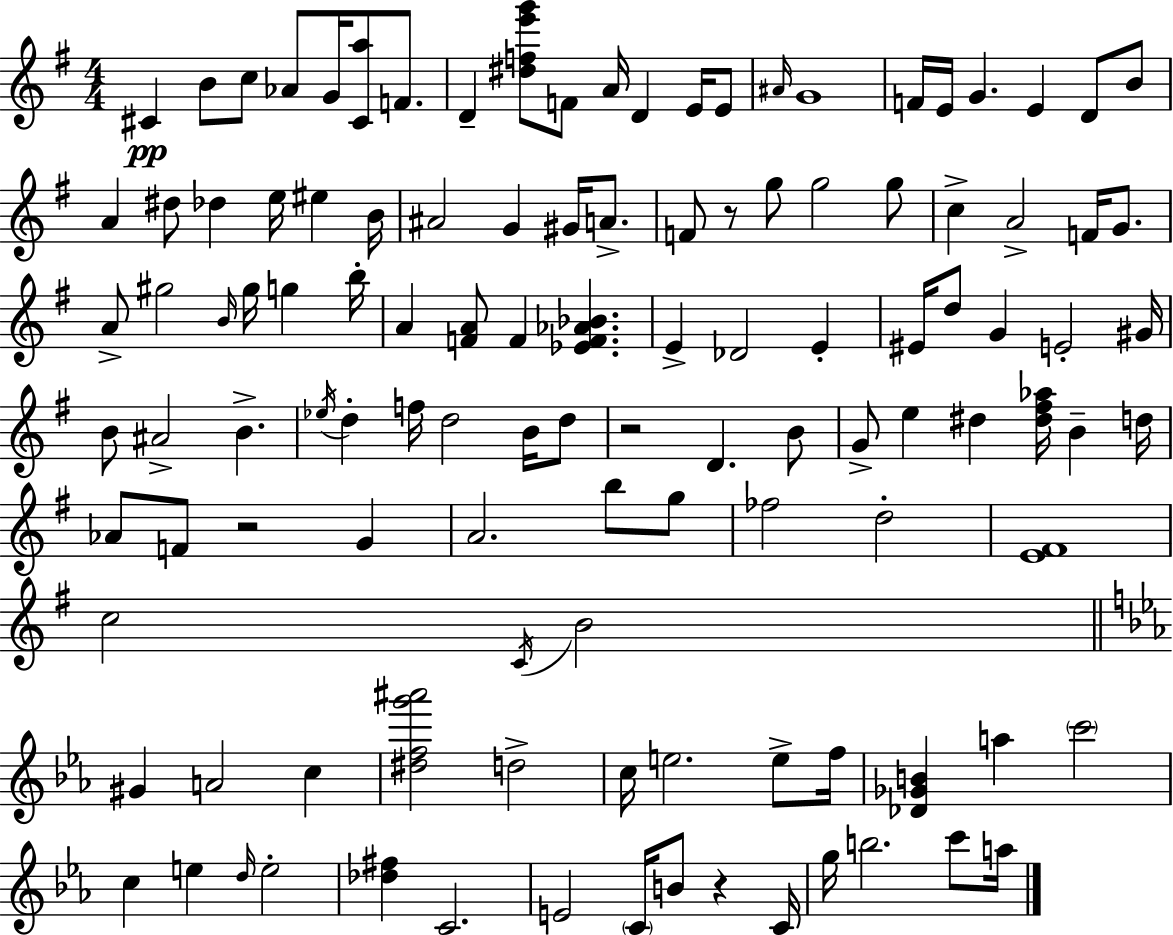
X:1
T:
M:4/4
L:1/8
K:Em
!pp!^C2 B =c _A G/2 [^C=a] =F3/2 | !tenuto!D2 [^d=fe'g'] =F A/2 =D2 E/2 E | {^A/2} G8 | =F/2 E/2 G3 E2 D B |
A2 ^d _d2 e/2 ^e2 B/2 | ^A4 G2 ^G/2 !accent!=A3/2 | =F z g g4 g | !accent!c2 !accent!A4 =F/2 G3/2 |
!accent!A ^g4 {B/2} ^g/2 =g2 .b/2 | A2 [=FA] =F2 [_E=F_A_B]3 | !accent!E2 _D4 .E2 | ^E/2 d G2 .=E4 ^G/2 |
B !accent!^A4 !accent!B3 | {/_e/2} .d2 =f/2 d4 B/2 d | z4 D3 B | !accent!G e2 ^d2 [^df_a]/2 !tenuto!B2 =d/2 |
_A =F z4 G2 | A6 b g | _f4 .d4 | [EF]8 |
c4 {/C/2} B4 ||
K:Eb
^G2 =A4 c2 | [^dfg'^a']4 !accent!=d4 | c/2 =e6 !accent!=e f/2 | [_D_G=B]2 =a2 c'4 |
c2 =e2 {d/2} .=e4 | [_d^f]2 C6 | =E4 C/2 =B z2 C/2 | g/2 =b6 c' =a/2 |]